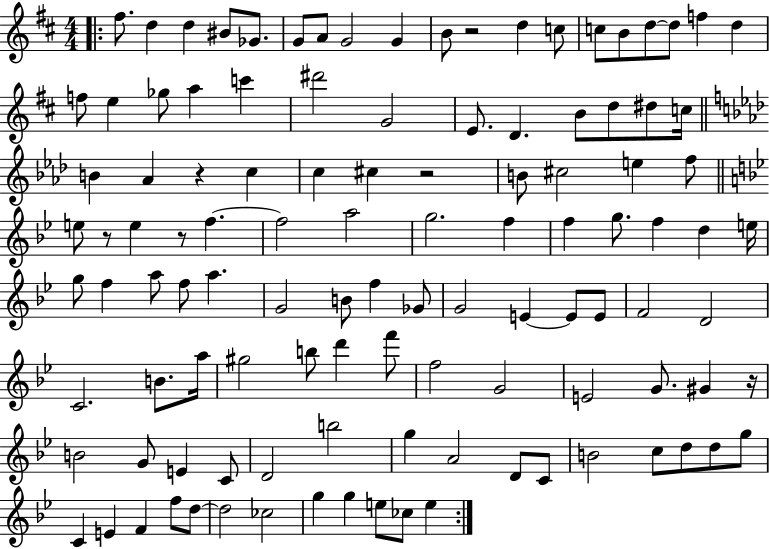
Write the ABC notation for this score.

X:1
T:
M:4/4
L:1/8
K:D
|: f3/2 d2 d2 ^B _G3/2 | G A G4 G2 | B z4 d2 =c | =c B d- d =f2 d2 |
=f e2 _g a2 =c'2 | ^d'4 G4 | E3/2 D3 B d ^d =c/2 ||
K:Ab
=B2 A2 z2 c2 | c2 ^c2 z4 | =B ^c4 =e2 f ||
K:Gm
=e z =e2 z f3- | f4 a4 | g6 f2 | f2 g3/2 f2 d2 =e/2 |
g f2 a f a3 | G4 =B f2 _G | G4 =E2- =E =E | F4 D4 |
C6 =B3/2 a/2 | ^g4 =b d'2 f' | f4 G4 | =E4 G3/2 ^G2 z/2 |
=B4 G =E2 C | D4 =b4 | g2 A4 D C | =B4 c d d g |
C2 =E2 F2 f d- | d4 _c4 | g2 g2 =e _c =e2 :|